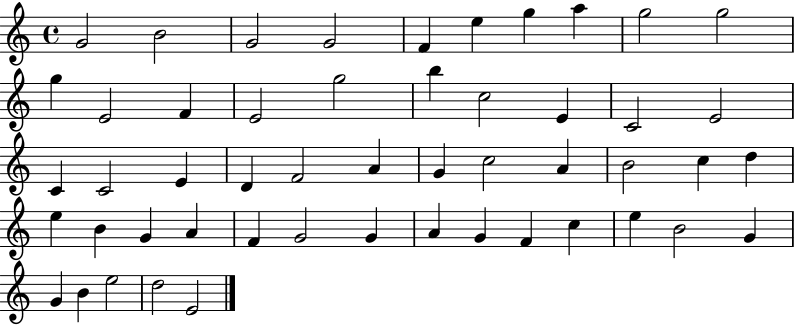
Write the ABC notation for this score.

X:1
T:
M:C
L:1/8
K:C
G4 B4 | G4 G4 | F2 e2 g2 a2 | g4 g4 |
g2 E4 F2 | E4 g4 | b2 c4 E2 | C4 E4 |
C2 C4 E2 | D2 F4 A2 | G2 c4 A2 | B4 c2 d2 |
e2 B2 G2 A2 | F2 G4 G2 | A2 G2 F2 c2 | e2 B4 G2 |
G2 B2 e4 | d4 E4 |]